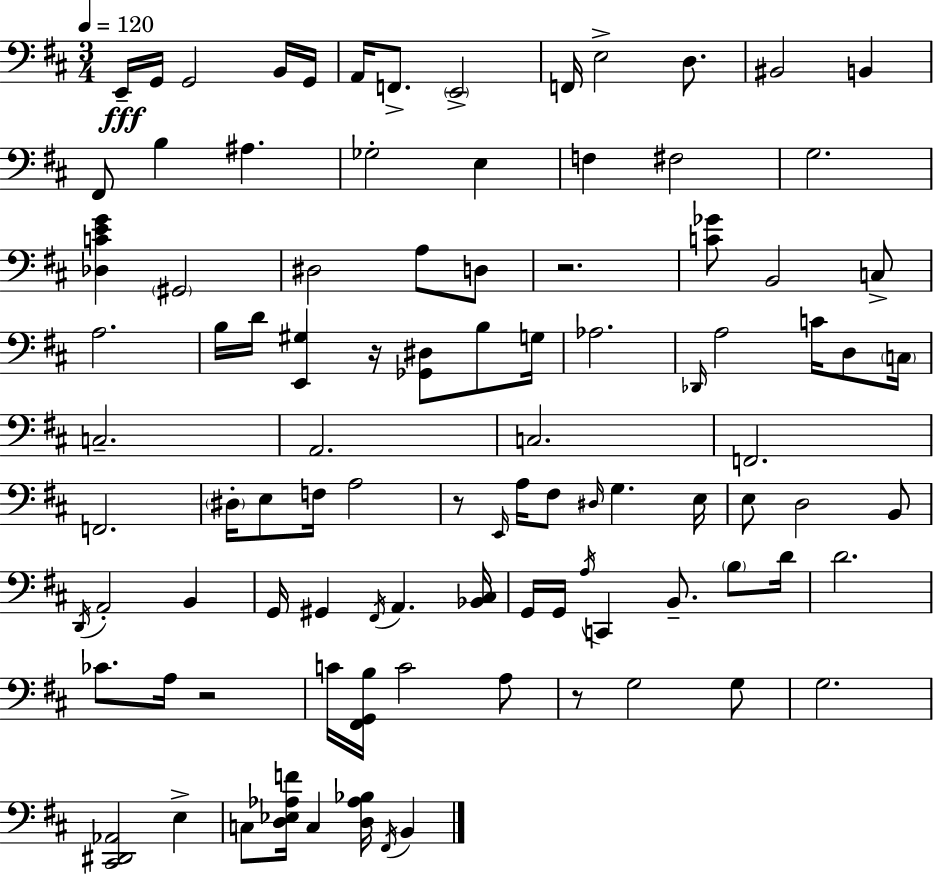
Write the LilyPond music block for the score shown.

{
  \clef bass
  \numericTimeSignature
  \time 3/4
  \key d \major
  \tempo 4 = 120
  e,16--\fff g,16 g,2 b,16 g,16 | a,16 f,8.-> \parenthesize e,2-> | f,16 e2-> d8. | bis,2 b,4 | \break fis,8 b4 ais4. | ges2-. e4 | f4 fis2 | g2. | \break <des c' e' g'>4 \parenthesize gis,2 | dis2 a8 d8 | r2. | <c' ges'>8 b,2 c8-> | \break a2. | b16 d'16 <e, gis>4 r16 <ges, dis>8 b8 g16 | aes2. | \grace { des,16 } a2 c'16 d8 \parenthesize c16 | \break c2.-- | a,2. | c2. | f,2. | \break f,2. | \parenthesize dis16-. e8 f16 a2 | r8 \grace { e,16 } a16 fis8 \grace { dis16 } g4. e16 | e8 d2 b,8 | \break \acciaccatura { d,16 } a,2-. b,4 | g,16 gis,4 \acciaccatura { fis,16 } a,4. <bes, cis>16 | g,16 g,16 \acciaccatura { a16 } c,4 b,8.-- \parenthesize b8 d'16 | d'2. | \break ces'8. a16 r2 | c'16 <fis, g, b>16 c'2 a8 | r8 g2 g8 | g2. | \break <cis, dis, aes,>2 e4-> | c8 <d ees aes f'>16 c4 <d aes bes>16 \acciaccatura { fis,16 } b,4 | \bar "|."
}